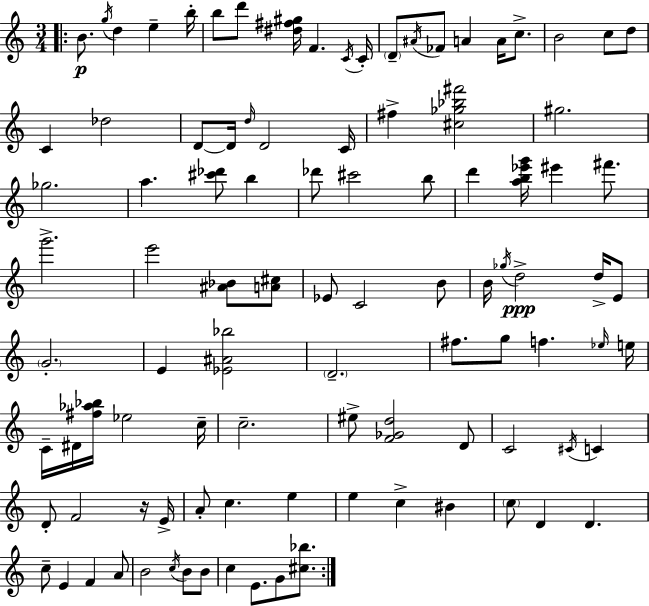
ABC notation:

X:1
T:
M:3/4
L:1/8
K:C
|: !p!B3/2 {/g/2} d2 !tenuto!e2 .b/2 | b d' [^d^f^g]/2 =F3 {/C/2} .C/2 | !tenuto!D {/^A/2} _F =A2 =A/2 !accent!c3/2 | B4 c d |
C2 _d4 | D- D/2 {d/2} D4 C/2 | !accent!^f2 [^c_g_b^f']4 | ^g6 |
_g6 | a3 [^c'_d'] b2 | _d' ^c'4 b | d'2 [ab_e'g']/2 ^e'2 ^f'3/2 |
!accent!g'6 | e'4 [^A_B] [=A^c] | _E C4 B | B/2 {/_g/2} !ppp!!accent!d4 !accent!d/2 E |
.G6 | E2 [_E^A_b]4 | !tenuto!D6 | ^f3/2 g =f3 {_e/2} =e/2 |
!tenuto!C/2 ^D/2 [^f_a_b]/2 _e4 !tenuto!c/2 | !tenuto!c6 | !accent!^e [F_Gd]4 D | C4 {/^C/2} =C2 |
.D F4 z/2 !accent!E/2 | .A c3 e2 | e2 !accent!c2 ^B2 | c D2 D3 |
!tenuto!c E2 F2 A | B4 {/c/2} B B | c2 E3/2 G [^c_b]3/2 :|